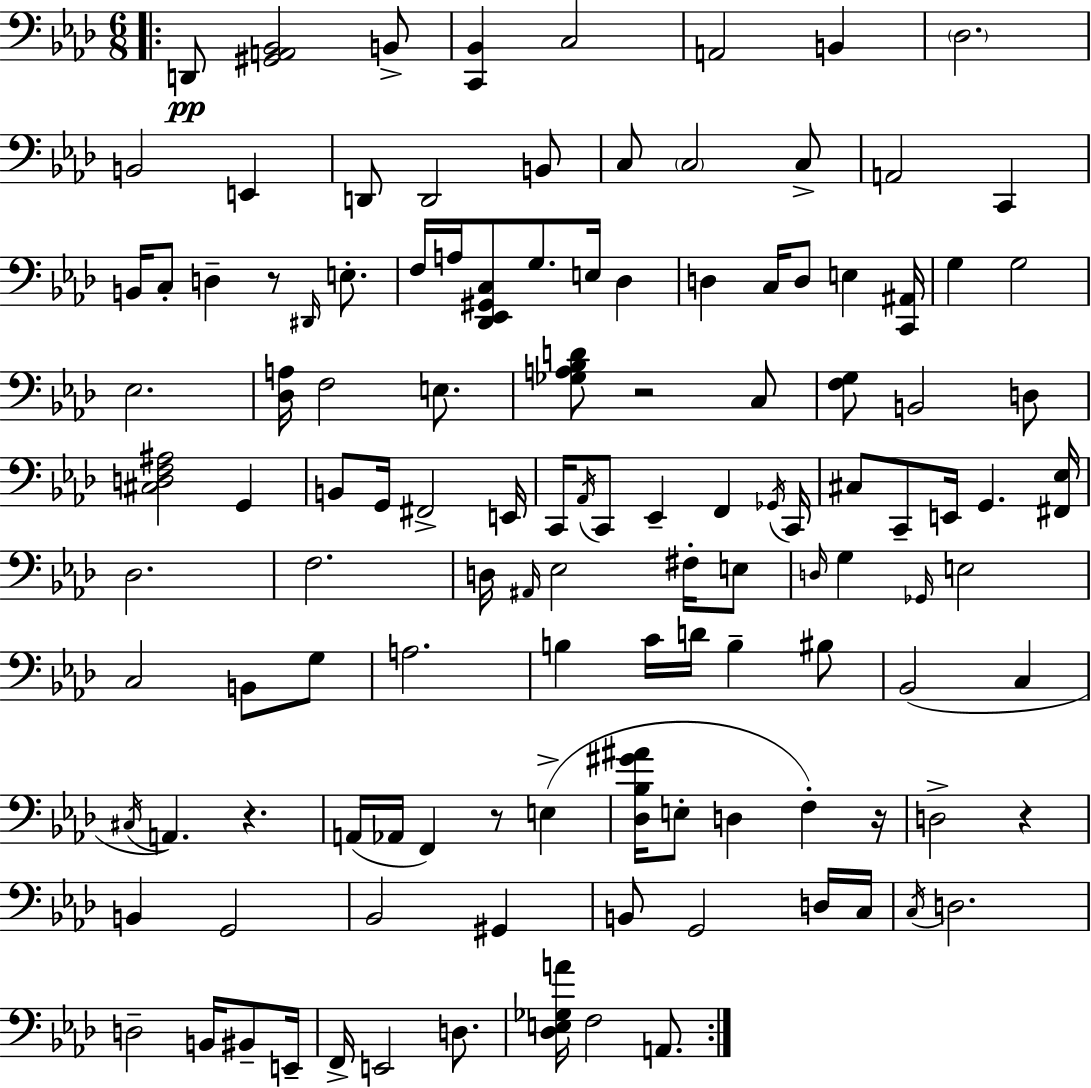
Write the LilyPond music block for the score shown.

{
  \clef bass
  \numericTimeSignature
  \time 6/8
  \key f \minor
  \repeat volta 2 { \bar ".|:" d,8\pp <gis, a, bes,>2 b,8-> | <c, bes,>4 c2 | a,2 b,4 | \parenthesize des2. | \break b,2 e,4 | d,8 d,2 b,8 | c8 \parenthesize c2 c8-> | a,2 c,4 | \break b,16 c8-. d4-- r8 \grace { dis,16 } e8.-. | f16 a16 <des, ees, gis, c>8 g8. e16 des4 | d4 c16 d8 e4 <c, ais,>16 | g4 g2 | \break ees2. | <des a>16 f2 e8. | <ges a bes d'>8 r2 c8 | <f g>8 b,2 d8 | \break <cis d f ais>2 g,4 | b,8 g,16 fis,2-> e,16 | c,16 \acciaccatura { aes,16 } c,8 ees,4-- f,4 \acciaccatura { ges,16 } c,16 | cis8 c,8-- e,16 g,4. <fis, ees>16 | \break des2. | f2. | d16 \grace { ais,16 } ees2 fis16-. e8 | \grace { d16 } g4 \grace { ges,16 } e2 | \break c2 b,8 g8 | a2. | b4 c'16 d'16 b4-- bis8 | bes,2( c4 | \break \acciaccatura { cis16 }) a,4. r4. | a,16( aes,16 f,4) r8 e4->( | <des bes gis' ais'>16 e8-. d4 f4-.) r16 | d2-> r4 | \break b,4 g,2 | bes,2 gis,4 | b,8 g,2 d16 c16 | \acciaccatura { c16 } d2. | \break d2-- b,16 bis,8-- e,16-- | f,16-> e,2 d8. | <des e ges a'>16 f2 a,8. | }
}